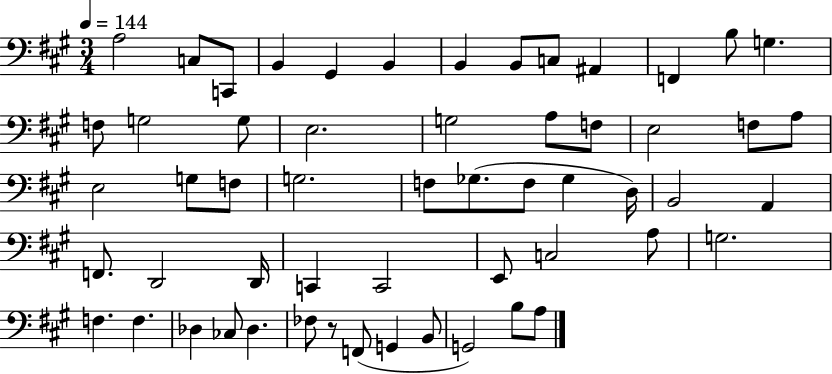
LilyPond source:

{
  \clef bass
  \numericTimeSignature
  \time 3/4
  \key a \major
  \tempo 4 = 144
  a2 c8 c,8 | b,4 gis,4 b,4 | b,4 b,8 c8 ais,4 | f,4 b8 g4. | \break f8 g2 g8 | e2. | g2 a8 f8 | e2 f8 a8 | \break e2 g8 f8 | g2. | f8 ges8.( f8 ges4 d16) | b,2 a,4 | \break f,8. d,2 d,16 | c,4 c,2 | e,8 c2 a8 | g2. | \break f4. f4. | des4 ces8 des4. | fes8 r8 f,8( g,4 b,8 | g,2) b8 a8 | \break \bar "|."
}